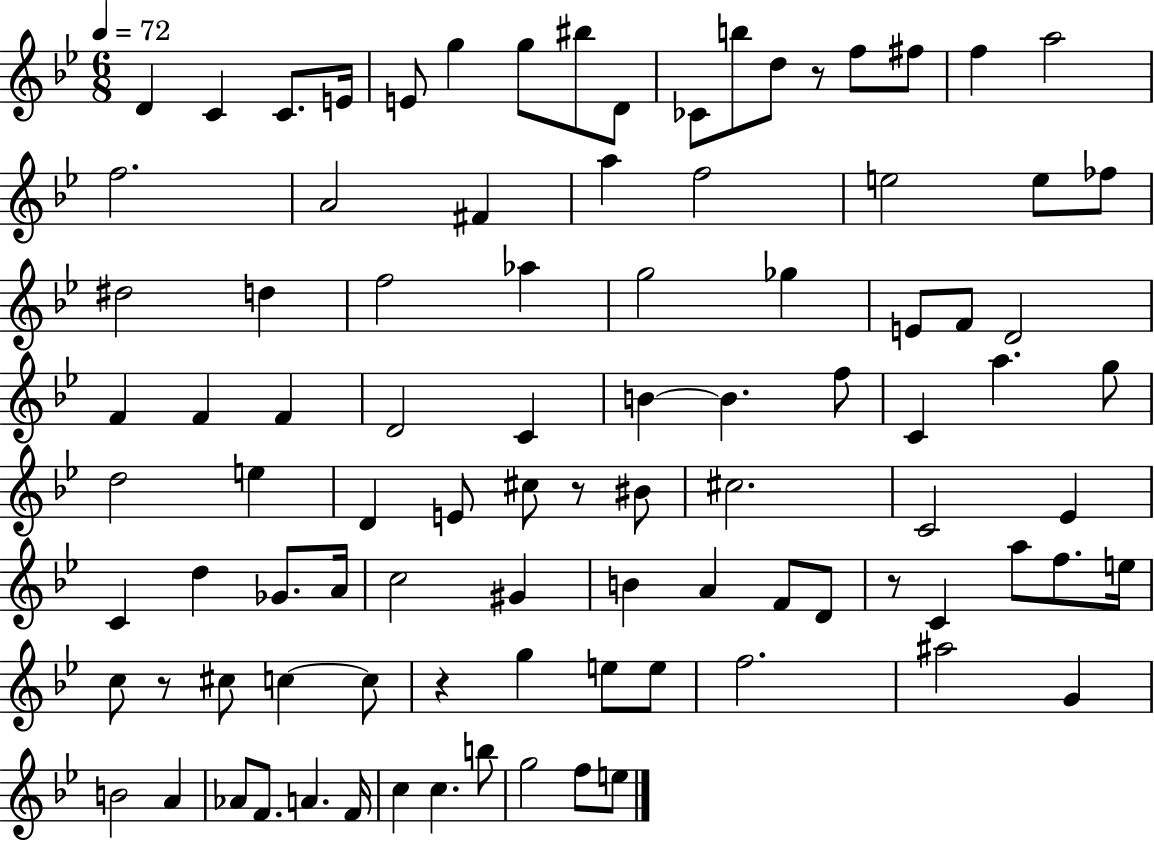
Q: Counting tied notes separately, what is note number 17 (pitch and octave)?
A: F5